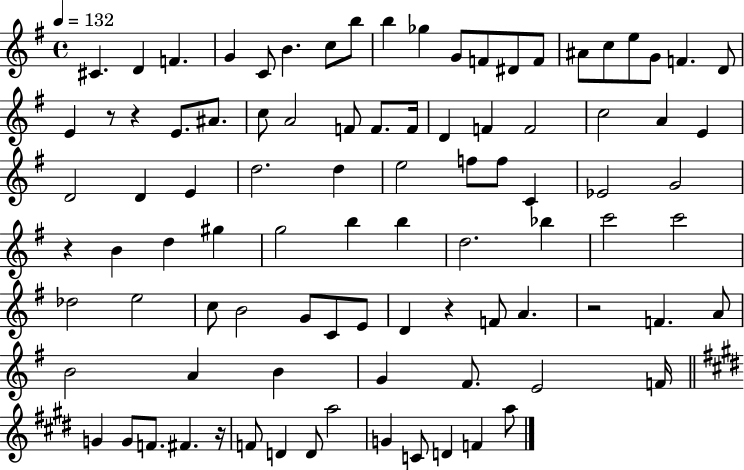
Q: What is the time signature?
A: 4/4